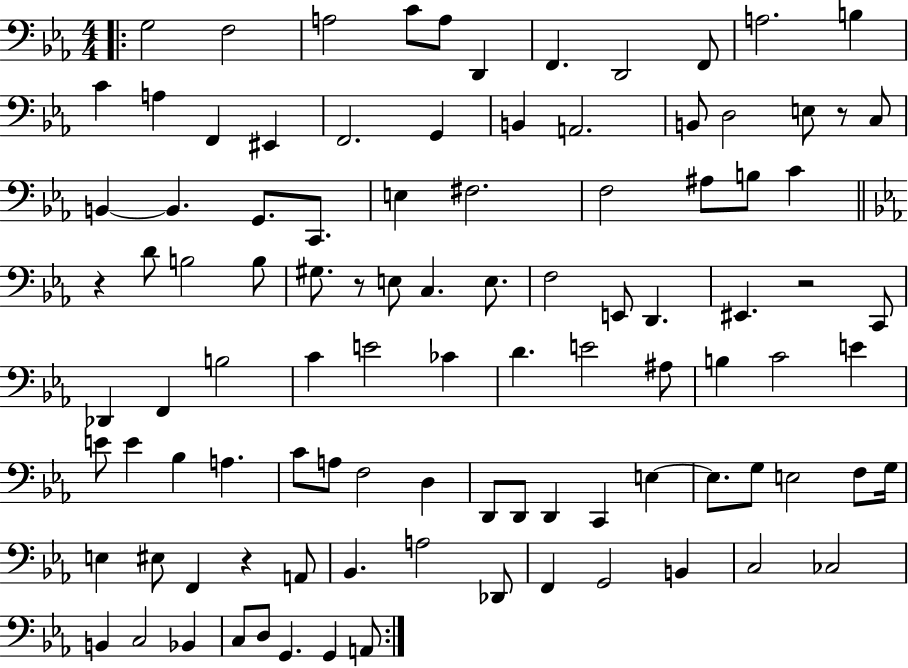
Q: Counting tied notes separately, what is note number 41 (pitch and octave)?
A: F3